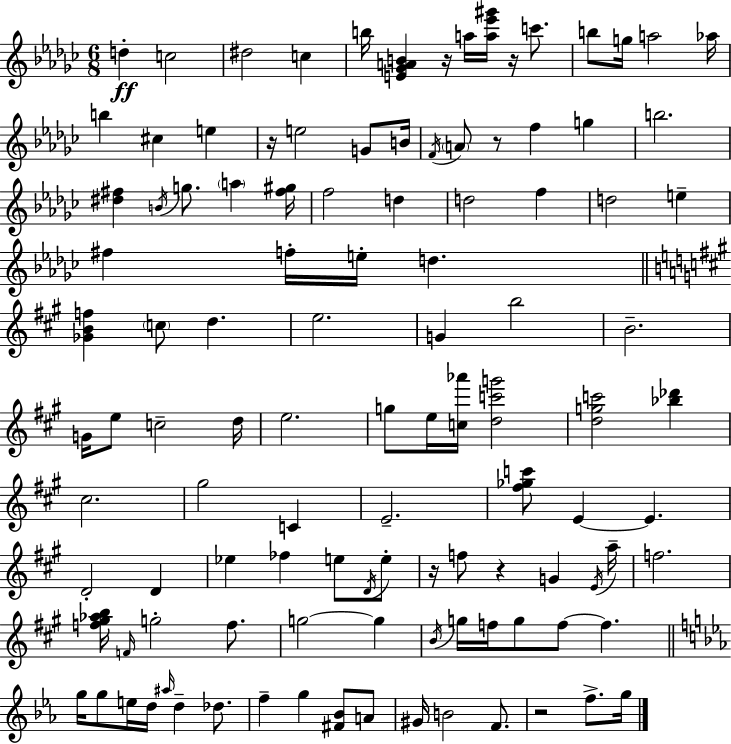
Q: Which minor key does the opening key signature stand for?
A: Eb minor